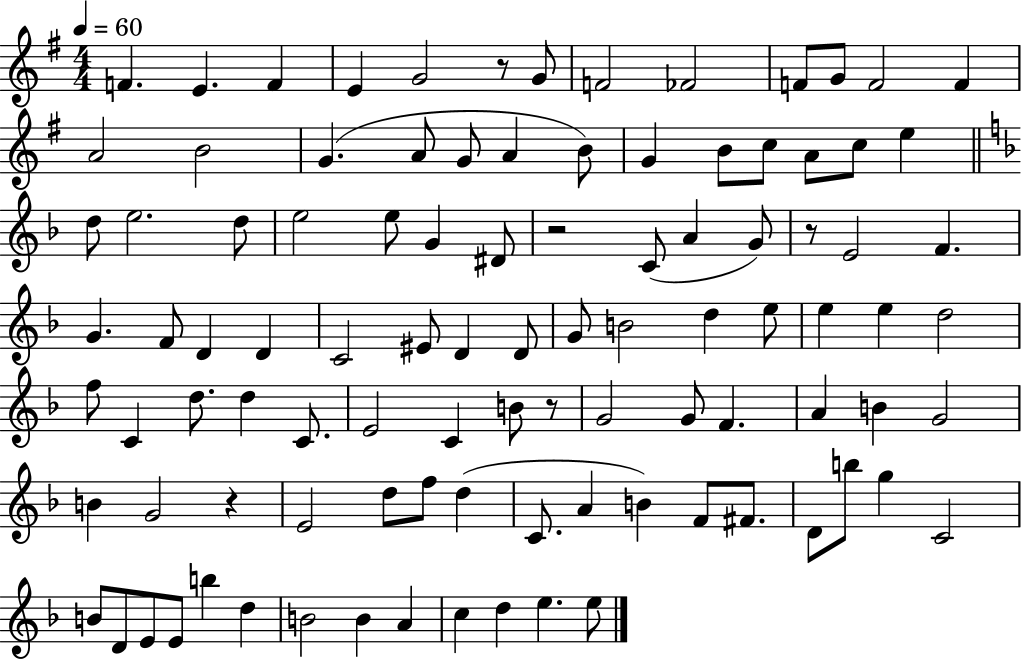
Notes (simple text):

F4/q. E4/q. F4/q E4/q G4/h R/e G4/e F4/h Fb4/h F4/e G4/e F4/h F4/q A4/h B4/h G4/q. A4/e G4/e A4/q B4/e G4/q B4/e C5/e A4/e C5/e E5/q D5/e E5/h. D5/e E5/h E5/e G4/q D#4/e R/h C4/e A4/q G4/e R/e E4/h F4/q. G4/q. F4/e D4/q D4/q C4/h E#4/e D4/q D4/e G4/e B4/h D5/q E5/e E5/q E5/q D5/h F5/e C4/q D5/e. D5/q C4/e. E4/h C4/q B4/e R/e G4/h G4/e F4/q. A4/q B4/q G4/h B4/q G4/h R/q E4/h D5/e F5/e D5/q C4/e. A4/q B4/q F4/e F#4/e. D4/e B5/e G5/q C4/h B4/e D4/e E4/e E4/e B5/q D5/q B4/h B4/q A4/q C5/q D5/q E5/q. E5/e